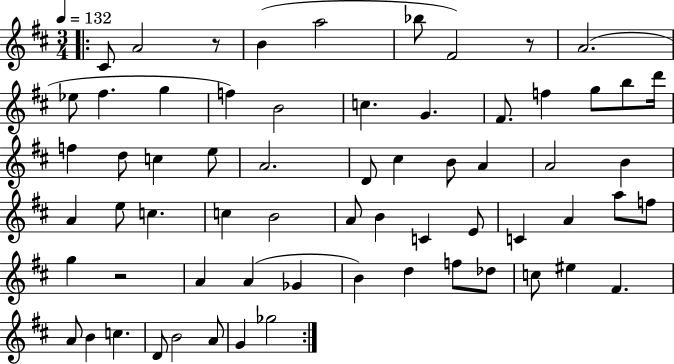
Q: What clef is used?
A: treble